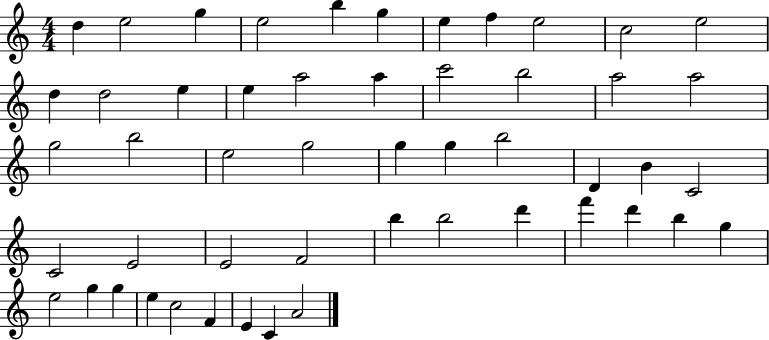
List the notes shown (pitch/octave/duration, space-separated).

D5/q E5/h G5/q E5/h B5/q G5/q E5/q F5/q E5/h C5/h E5/h D5/q D5/h E5/q E5/q A5/h A5/q C6/h B5/h A5/h A5/h G5/h B5/h E5/h G5/h G5/q G5/q B5/h D4/q B4/q C4/h C4/h E4/h E4/h F4/h B5/q B5/h D6/q F6/q D6/q B5/q G5/q E5/h G5/q G5/q E5/q C5/h F4/q E4/q C4/q A4/h